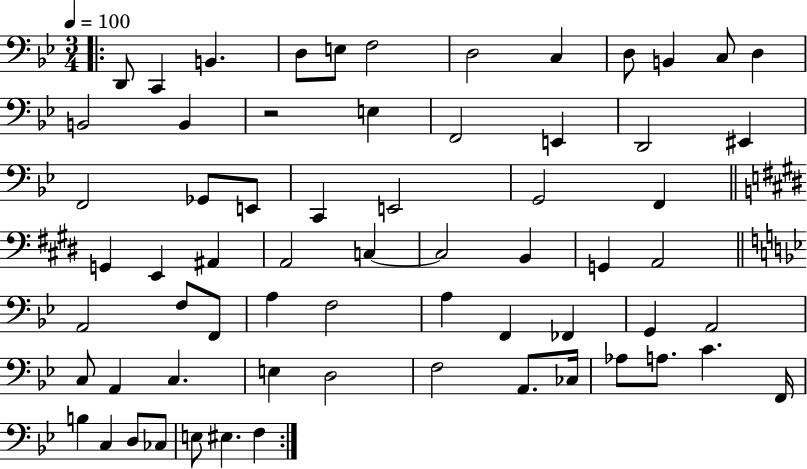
D2/e C2/q B2/q. D3/e E3/e F3/h D3/h C3/q D3/e B2/q C3/e D3/q B2/h B2/q R/h E3/q F2/h E2/q D2/h E#2/q F2/h Gb2/e E2/e C2/q E2/h G2/h F2/q G2/q E2/q A#2/q A2/h C3/q C3/h B2/q G2/q A2/h A2/h F3/e F2/e A3/q F3/h A3/q F2/q Fb2/q G2/q A2/h C3/e A2/q C3/q. E3/q D3/h F3/h A2/e. Cb3/s Ab3/e A3/e. C4/q. F2/s B3/q C3/q D3/e Cb3/e E3/e E#3/q. F3/q